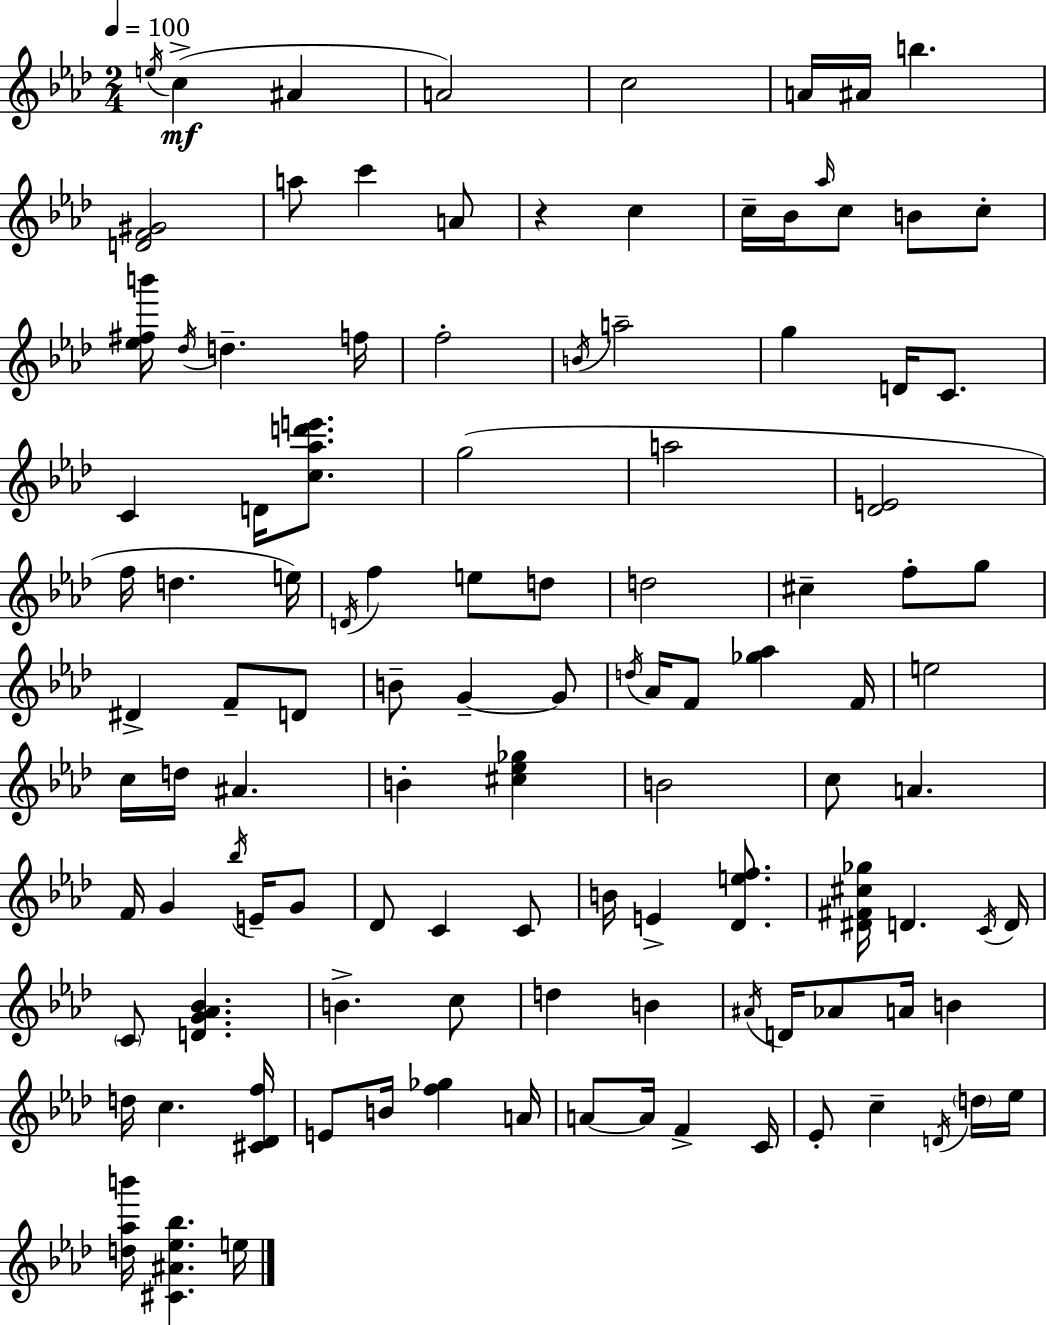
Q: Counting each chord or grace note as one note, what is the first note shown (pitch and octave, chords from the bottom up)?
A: E5